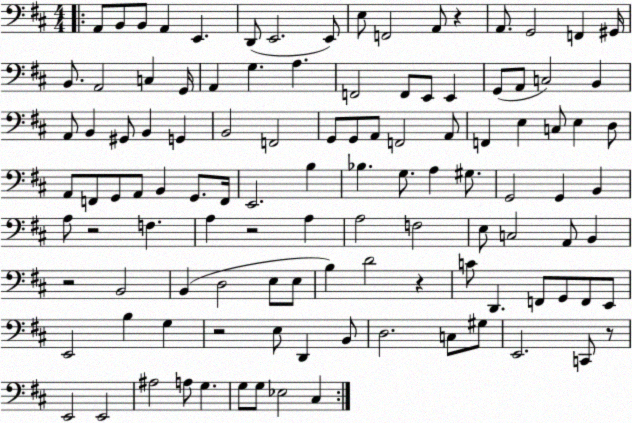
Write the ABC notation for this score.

X:1
T:
M:4/4
L:1/8
K:D clef=bass
|: A,, B,, B,, A,,2 E,,3 | (D,, E,,6 E,,) | E, =F,,4 A,, z2 | A,,3/2 G,,4 =F,,2 ^G,,/2 |
B,,3/2 A,,4 =C,2 G,,/2 | A,,2 G,3 A,3 | =F,,4 =F,, E,, E,,2 | (G,, A,, =C,4) B,,2 |
A,, B,,2 ^G,, B,,2 =G,,2 | B,,4 =F,,4 | G,, G,, A,, =F,,4 A,, | =F,,2 E,2 =C, E,2 D, |
A,, =F,, G,, A,, B,,2 G,,3/2 =F,,/2 | E,,6 B,2 | _B,3 G,3/2 A,2 ^G,3/2 | G,,4 G,,2 B,,2 |
A, z4 =F,3 | A,2 z4 A,2 | A,4 =F,4 | E, =C,4 A,, B,,2 |
z4 B,,4 | (B,,2 D,4 E, E, | B,2) D4 z2 | =C D,,3 =F,, G,, =F,, E,, |
E,,4 B,2 G,2 | z4 E, D,,2 B,, | D,6 =C, ^G, | E,,6 =C,, z |
E,,4 E,,4 | ^A,4 =A, G,3 | G, G, _E,4 C,2 :|